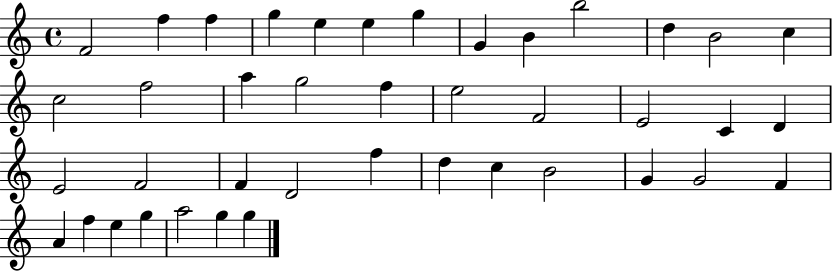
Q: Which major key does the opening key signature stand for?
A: C major